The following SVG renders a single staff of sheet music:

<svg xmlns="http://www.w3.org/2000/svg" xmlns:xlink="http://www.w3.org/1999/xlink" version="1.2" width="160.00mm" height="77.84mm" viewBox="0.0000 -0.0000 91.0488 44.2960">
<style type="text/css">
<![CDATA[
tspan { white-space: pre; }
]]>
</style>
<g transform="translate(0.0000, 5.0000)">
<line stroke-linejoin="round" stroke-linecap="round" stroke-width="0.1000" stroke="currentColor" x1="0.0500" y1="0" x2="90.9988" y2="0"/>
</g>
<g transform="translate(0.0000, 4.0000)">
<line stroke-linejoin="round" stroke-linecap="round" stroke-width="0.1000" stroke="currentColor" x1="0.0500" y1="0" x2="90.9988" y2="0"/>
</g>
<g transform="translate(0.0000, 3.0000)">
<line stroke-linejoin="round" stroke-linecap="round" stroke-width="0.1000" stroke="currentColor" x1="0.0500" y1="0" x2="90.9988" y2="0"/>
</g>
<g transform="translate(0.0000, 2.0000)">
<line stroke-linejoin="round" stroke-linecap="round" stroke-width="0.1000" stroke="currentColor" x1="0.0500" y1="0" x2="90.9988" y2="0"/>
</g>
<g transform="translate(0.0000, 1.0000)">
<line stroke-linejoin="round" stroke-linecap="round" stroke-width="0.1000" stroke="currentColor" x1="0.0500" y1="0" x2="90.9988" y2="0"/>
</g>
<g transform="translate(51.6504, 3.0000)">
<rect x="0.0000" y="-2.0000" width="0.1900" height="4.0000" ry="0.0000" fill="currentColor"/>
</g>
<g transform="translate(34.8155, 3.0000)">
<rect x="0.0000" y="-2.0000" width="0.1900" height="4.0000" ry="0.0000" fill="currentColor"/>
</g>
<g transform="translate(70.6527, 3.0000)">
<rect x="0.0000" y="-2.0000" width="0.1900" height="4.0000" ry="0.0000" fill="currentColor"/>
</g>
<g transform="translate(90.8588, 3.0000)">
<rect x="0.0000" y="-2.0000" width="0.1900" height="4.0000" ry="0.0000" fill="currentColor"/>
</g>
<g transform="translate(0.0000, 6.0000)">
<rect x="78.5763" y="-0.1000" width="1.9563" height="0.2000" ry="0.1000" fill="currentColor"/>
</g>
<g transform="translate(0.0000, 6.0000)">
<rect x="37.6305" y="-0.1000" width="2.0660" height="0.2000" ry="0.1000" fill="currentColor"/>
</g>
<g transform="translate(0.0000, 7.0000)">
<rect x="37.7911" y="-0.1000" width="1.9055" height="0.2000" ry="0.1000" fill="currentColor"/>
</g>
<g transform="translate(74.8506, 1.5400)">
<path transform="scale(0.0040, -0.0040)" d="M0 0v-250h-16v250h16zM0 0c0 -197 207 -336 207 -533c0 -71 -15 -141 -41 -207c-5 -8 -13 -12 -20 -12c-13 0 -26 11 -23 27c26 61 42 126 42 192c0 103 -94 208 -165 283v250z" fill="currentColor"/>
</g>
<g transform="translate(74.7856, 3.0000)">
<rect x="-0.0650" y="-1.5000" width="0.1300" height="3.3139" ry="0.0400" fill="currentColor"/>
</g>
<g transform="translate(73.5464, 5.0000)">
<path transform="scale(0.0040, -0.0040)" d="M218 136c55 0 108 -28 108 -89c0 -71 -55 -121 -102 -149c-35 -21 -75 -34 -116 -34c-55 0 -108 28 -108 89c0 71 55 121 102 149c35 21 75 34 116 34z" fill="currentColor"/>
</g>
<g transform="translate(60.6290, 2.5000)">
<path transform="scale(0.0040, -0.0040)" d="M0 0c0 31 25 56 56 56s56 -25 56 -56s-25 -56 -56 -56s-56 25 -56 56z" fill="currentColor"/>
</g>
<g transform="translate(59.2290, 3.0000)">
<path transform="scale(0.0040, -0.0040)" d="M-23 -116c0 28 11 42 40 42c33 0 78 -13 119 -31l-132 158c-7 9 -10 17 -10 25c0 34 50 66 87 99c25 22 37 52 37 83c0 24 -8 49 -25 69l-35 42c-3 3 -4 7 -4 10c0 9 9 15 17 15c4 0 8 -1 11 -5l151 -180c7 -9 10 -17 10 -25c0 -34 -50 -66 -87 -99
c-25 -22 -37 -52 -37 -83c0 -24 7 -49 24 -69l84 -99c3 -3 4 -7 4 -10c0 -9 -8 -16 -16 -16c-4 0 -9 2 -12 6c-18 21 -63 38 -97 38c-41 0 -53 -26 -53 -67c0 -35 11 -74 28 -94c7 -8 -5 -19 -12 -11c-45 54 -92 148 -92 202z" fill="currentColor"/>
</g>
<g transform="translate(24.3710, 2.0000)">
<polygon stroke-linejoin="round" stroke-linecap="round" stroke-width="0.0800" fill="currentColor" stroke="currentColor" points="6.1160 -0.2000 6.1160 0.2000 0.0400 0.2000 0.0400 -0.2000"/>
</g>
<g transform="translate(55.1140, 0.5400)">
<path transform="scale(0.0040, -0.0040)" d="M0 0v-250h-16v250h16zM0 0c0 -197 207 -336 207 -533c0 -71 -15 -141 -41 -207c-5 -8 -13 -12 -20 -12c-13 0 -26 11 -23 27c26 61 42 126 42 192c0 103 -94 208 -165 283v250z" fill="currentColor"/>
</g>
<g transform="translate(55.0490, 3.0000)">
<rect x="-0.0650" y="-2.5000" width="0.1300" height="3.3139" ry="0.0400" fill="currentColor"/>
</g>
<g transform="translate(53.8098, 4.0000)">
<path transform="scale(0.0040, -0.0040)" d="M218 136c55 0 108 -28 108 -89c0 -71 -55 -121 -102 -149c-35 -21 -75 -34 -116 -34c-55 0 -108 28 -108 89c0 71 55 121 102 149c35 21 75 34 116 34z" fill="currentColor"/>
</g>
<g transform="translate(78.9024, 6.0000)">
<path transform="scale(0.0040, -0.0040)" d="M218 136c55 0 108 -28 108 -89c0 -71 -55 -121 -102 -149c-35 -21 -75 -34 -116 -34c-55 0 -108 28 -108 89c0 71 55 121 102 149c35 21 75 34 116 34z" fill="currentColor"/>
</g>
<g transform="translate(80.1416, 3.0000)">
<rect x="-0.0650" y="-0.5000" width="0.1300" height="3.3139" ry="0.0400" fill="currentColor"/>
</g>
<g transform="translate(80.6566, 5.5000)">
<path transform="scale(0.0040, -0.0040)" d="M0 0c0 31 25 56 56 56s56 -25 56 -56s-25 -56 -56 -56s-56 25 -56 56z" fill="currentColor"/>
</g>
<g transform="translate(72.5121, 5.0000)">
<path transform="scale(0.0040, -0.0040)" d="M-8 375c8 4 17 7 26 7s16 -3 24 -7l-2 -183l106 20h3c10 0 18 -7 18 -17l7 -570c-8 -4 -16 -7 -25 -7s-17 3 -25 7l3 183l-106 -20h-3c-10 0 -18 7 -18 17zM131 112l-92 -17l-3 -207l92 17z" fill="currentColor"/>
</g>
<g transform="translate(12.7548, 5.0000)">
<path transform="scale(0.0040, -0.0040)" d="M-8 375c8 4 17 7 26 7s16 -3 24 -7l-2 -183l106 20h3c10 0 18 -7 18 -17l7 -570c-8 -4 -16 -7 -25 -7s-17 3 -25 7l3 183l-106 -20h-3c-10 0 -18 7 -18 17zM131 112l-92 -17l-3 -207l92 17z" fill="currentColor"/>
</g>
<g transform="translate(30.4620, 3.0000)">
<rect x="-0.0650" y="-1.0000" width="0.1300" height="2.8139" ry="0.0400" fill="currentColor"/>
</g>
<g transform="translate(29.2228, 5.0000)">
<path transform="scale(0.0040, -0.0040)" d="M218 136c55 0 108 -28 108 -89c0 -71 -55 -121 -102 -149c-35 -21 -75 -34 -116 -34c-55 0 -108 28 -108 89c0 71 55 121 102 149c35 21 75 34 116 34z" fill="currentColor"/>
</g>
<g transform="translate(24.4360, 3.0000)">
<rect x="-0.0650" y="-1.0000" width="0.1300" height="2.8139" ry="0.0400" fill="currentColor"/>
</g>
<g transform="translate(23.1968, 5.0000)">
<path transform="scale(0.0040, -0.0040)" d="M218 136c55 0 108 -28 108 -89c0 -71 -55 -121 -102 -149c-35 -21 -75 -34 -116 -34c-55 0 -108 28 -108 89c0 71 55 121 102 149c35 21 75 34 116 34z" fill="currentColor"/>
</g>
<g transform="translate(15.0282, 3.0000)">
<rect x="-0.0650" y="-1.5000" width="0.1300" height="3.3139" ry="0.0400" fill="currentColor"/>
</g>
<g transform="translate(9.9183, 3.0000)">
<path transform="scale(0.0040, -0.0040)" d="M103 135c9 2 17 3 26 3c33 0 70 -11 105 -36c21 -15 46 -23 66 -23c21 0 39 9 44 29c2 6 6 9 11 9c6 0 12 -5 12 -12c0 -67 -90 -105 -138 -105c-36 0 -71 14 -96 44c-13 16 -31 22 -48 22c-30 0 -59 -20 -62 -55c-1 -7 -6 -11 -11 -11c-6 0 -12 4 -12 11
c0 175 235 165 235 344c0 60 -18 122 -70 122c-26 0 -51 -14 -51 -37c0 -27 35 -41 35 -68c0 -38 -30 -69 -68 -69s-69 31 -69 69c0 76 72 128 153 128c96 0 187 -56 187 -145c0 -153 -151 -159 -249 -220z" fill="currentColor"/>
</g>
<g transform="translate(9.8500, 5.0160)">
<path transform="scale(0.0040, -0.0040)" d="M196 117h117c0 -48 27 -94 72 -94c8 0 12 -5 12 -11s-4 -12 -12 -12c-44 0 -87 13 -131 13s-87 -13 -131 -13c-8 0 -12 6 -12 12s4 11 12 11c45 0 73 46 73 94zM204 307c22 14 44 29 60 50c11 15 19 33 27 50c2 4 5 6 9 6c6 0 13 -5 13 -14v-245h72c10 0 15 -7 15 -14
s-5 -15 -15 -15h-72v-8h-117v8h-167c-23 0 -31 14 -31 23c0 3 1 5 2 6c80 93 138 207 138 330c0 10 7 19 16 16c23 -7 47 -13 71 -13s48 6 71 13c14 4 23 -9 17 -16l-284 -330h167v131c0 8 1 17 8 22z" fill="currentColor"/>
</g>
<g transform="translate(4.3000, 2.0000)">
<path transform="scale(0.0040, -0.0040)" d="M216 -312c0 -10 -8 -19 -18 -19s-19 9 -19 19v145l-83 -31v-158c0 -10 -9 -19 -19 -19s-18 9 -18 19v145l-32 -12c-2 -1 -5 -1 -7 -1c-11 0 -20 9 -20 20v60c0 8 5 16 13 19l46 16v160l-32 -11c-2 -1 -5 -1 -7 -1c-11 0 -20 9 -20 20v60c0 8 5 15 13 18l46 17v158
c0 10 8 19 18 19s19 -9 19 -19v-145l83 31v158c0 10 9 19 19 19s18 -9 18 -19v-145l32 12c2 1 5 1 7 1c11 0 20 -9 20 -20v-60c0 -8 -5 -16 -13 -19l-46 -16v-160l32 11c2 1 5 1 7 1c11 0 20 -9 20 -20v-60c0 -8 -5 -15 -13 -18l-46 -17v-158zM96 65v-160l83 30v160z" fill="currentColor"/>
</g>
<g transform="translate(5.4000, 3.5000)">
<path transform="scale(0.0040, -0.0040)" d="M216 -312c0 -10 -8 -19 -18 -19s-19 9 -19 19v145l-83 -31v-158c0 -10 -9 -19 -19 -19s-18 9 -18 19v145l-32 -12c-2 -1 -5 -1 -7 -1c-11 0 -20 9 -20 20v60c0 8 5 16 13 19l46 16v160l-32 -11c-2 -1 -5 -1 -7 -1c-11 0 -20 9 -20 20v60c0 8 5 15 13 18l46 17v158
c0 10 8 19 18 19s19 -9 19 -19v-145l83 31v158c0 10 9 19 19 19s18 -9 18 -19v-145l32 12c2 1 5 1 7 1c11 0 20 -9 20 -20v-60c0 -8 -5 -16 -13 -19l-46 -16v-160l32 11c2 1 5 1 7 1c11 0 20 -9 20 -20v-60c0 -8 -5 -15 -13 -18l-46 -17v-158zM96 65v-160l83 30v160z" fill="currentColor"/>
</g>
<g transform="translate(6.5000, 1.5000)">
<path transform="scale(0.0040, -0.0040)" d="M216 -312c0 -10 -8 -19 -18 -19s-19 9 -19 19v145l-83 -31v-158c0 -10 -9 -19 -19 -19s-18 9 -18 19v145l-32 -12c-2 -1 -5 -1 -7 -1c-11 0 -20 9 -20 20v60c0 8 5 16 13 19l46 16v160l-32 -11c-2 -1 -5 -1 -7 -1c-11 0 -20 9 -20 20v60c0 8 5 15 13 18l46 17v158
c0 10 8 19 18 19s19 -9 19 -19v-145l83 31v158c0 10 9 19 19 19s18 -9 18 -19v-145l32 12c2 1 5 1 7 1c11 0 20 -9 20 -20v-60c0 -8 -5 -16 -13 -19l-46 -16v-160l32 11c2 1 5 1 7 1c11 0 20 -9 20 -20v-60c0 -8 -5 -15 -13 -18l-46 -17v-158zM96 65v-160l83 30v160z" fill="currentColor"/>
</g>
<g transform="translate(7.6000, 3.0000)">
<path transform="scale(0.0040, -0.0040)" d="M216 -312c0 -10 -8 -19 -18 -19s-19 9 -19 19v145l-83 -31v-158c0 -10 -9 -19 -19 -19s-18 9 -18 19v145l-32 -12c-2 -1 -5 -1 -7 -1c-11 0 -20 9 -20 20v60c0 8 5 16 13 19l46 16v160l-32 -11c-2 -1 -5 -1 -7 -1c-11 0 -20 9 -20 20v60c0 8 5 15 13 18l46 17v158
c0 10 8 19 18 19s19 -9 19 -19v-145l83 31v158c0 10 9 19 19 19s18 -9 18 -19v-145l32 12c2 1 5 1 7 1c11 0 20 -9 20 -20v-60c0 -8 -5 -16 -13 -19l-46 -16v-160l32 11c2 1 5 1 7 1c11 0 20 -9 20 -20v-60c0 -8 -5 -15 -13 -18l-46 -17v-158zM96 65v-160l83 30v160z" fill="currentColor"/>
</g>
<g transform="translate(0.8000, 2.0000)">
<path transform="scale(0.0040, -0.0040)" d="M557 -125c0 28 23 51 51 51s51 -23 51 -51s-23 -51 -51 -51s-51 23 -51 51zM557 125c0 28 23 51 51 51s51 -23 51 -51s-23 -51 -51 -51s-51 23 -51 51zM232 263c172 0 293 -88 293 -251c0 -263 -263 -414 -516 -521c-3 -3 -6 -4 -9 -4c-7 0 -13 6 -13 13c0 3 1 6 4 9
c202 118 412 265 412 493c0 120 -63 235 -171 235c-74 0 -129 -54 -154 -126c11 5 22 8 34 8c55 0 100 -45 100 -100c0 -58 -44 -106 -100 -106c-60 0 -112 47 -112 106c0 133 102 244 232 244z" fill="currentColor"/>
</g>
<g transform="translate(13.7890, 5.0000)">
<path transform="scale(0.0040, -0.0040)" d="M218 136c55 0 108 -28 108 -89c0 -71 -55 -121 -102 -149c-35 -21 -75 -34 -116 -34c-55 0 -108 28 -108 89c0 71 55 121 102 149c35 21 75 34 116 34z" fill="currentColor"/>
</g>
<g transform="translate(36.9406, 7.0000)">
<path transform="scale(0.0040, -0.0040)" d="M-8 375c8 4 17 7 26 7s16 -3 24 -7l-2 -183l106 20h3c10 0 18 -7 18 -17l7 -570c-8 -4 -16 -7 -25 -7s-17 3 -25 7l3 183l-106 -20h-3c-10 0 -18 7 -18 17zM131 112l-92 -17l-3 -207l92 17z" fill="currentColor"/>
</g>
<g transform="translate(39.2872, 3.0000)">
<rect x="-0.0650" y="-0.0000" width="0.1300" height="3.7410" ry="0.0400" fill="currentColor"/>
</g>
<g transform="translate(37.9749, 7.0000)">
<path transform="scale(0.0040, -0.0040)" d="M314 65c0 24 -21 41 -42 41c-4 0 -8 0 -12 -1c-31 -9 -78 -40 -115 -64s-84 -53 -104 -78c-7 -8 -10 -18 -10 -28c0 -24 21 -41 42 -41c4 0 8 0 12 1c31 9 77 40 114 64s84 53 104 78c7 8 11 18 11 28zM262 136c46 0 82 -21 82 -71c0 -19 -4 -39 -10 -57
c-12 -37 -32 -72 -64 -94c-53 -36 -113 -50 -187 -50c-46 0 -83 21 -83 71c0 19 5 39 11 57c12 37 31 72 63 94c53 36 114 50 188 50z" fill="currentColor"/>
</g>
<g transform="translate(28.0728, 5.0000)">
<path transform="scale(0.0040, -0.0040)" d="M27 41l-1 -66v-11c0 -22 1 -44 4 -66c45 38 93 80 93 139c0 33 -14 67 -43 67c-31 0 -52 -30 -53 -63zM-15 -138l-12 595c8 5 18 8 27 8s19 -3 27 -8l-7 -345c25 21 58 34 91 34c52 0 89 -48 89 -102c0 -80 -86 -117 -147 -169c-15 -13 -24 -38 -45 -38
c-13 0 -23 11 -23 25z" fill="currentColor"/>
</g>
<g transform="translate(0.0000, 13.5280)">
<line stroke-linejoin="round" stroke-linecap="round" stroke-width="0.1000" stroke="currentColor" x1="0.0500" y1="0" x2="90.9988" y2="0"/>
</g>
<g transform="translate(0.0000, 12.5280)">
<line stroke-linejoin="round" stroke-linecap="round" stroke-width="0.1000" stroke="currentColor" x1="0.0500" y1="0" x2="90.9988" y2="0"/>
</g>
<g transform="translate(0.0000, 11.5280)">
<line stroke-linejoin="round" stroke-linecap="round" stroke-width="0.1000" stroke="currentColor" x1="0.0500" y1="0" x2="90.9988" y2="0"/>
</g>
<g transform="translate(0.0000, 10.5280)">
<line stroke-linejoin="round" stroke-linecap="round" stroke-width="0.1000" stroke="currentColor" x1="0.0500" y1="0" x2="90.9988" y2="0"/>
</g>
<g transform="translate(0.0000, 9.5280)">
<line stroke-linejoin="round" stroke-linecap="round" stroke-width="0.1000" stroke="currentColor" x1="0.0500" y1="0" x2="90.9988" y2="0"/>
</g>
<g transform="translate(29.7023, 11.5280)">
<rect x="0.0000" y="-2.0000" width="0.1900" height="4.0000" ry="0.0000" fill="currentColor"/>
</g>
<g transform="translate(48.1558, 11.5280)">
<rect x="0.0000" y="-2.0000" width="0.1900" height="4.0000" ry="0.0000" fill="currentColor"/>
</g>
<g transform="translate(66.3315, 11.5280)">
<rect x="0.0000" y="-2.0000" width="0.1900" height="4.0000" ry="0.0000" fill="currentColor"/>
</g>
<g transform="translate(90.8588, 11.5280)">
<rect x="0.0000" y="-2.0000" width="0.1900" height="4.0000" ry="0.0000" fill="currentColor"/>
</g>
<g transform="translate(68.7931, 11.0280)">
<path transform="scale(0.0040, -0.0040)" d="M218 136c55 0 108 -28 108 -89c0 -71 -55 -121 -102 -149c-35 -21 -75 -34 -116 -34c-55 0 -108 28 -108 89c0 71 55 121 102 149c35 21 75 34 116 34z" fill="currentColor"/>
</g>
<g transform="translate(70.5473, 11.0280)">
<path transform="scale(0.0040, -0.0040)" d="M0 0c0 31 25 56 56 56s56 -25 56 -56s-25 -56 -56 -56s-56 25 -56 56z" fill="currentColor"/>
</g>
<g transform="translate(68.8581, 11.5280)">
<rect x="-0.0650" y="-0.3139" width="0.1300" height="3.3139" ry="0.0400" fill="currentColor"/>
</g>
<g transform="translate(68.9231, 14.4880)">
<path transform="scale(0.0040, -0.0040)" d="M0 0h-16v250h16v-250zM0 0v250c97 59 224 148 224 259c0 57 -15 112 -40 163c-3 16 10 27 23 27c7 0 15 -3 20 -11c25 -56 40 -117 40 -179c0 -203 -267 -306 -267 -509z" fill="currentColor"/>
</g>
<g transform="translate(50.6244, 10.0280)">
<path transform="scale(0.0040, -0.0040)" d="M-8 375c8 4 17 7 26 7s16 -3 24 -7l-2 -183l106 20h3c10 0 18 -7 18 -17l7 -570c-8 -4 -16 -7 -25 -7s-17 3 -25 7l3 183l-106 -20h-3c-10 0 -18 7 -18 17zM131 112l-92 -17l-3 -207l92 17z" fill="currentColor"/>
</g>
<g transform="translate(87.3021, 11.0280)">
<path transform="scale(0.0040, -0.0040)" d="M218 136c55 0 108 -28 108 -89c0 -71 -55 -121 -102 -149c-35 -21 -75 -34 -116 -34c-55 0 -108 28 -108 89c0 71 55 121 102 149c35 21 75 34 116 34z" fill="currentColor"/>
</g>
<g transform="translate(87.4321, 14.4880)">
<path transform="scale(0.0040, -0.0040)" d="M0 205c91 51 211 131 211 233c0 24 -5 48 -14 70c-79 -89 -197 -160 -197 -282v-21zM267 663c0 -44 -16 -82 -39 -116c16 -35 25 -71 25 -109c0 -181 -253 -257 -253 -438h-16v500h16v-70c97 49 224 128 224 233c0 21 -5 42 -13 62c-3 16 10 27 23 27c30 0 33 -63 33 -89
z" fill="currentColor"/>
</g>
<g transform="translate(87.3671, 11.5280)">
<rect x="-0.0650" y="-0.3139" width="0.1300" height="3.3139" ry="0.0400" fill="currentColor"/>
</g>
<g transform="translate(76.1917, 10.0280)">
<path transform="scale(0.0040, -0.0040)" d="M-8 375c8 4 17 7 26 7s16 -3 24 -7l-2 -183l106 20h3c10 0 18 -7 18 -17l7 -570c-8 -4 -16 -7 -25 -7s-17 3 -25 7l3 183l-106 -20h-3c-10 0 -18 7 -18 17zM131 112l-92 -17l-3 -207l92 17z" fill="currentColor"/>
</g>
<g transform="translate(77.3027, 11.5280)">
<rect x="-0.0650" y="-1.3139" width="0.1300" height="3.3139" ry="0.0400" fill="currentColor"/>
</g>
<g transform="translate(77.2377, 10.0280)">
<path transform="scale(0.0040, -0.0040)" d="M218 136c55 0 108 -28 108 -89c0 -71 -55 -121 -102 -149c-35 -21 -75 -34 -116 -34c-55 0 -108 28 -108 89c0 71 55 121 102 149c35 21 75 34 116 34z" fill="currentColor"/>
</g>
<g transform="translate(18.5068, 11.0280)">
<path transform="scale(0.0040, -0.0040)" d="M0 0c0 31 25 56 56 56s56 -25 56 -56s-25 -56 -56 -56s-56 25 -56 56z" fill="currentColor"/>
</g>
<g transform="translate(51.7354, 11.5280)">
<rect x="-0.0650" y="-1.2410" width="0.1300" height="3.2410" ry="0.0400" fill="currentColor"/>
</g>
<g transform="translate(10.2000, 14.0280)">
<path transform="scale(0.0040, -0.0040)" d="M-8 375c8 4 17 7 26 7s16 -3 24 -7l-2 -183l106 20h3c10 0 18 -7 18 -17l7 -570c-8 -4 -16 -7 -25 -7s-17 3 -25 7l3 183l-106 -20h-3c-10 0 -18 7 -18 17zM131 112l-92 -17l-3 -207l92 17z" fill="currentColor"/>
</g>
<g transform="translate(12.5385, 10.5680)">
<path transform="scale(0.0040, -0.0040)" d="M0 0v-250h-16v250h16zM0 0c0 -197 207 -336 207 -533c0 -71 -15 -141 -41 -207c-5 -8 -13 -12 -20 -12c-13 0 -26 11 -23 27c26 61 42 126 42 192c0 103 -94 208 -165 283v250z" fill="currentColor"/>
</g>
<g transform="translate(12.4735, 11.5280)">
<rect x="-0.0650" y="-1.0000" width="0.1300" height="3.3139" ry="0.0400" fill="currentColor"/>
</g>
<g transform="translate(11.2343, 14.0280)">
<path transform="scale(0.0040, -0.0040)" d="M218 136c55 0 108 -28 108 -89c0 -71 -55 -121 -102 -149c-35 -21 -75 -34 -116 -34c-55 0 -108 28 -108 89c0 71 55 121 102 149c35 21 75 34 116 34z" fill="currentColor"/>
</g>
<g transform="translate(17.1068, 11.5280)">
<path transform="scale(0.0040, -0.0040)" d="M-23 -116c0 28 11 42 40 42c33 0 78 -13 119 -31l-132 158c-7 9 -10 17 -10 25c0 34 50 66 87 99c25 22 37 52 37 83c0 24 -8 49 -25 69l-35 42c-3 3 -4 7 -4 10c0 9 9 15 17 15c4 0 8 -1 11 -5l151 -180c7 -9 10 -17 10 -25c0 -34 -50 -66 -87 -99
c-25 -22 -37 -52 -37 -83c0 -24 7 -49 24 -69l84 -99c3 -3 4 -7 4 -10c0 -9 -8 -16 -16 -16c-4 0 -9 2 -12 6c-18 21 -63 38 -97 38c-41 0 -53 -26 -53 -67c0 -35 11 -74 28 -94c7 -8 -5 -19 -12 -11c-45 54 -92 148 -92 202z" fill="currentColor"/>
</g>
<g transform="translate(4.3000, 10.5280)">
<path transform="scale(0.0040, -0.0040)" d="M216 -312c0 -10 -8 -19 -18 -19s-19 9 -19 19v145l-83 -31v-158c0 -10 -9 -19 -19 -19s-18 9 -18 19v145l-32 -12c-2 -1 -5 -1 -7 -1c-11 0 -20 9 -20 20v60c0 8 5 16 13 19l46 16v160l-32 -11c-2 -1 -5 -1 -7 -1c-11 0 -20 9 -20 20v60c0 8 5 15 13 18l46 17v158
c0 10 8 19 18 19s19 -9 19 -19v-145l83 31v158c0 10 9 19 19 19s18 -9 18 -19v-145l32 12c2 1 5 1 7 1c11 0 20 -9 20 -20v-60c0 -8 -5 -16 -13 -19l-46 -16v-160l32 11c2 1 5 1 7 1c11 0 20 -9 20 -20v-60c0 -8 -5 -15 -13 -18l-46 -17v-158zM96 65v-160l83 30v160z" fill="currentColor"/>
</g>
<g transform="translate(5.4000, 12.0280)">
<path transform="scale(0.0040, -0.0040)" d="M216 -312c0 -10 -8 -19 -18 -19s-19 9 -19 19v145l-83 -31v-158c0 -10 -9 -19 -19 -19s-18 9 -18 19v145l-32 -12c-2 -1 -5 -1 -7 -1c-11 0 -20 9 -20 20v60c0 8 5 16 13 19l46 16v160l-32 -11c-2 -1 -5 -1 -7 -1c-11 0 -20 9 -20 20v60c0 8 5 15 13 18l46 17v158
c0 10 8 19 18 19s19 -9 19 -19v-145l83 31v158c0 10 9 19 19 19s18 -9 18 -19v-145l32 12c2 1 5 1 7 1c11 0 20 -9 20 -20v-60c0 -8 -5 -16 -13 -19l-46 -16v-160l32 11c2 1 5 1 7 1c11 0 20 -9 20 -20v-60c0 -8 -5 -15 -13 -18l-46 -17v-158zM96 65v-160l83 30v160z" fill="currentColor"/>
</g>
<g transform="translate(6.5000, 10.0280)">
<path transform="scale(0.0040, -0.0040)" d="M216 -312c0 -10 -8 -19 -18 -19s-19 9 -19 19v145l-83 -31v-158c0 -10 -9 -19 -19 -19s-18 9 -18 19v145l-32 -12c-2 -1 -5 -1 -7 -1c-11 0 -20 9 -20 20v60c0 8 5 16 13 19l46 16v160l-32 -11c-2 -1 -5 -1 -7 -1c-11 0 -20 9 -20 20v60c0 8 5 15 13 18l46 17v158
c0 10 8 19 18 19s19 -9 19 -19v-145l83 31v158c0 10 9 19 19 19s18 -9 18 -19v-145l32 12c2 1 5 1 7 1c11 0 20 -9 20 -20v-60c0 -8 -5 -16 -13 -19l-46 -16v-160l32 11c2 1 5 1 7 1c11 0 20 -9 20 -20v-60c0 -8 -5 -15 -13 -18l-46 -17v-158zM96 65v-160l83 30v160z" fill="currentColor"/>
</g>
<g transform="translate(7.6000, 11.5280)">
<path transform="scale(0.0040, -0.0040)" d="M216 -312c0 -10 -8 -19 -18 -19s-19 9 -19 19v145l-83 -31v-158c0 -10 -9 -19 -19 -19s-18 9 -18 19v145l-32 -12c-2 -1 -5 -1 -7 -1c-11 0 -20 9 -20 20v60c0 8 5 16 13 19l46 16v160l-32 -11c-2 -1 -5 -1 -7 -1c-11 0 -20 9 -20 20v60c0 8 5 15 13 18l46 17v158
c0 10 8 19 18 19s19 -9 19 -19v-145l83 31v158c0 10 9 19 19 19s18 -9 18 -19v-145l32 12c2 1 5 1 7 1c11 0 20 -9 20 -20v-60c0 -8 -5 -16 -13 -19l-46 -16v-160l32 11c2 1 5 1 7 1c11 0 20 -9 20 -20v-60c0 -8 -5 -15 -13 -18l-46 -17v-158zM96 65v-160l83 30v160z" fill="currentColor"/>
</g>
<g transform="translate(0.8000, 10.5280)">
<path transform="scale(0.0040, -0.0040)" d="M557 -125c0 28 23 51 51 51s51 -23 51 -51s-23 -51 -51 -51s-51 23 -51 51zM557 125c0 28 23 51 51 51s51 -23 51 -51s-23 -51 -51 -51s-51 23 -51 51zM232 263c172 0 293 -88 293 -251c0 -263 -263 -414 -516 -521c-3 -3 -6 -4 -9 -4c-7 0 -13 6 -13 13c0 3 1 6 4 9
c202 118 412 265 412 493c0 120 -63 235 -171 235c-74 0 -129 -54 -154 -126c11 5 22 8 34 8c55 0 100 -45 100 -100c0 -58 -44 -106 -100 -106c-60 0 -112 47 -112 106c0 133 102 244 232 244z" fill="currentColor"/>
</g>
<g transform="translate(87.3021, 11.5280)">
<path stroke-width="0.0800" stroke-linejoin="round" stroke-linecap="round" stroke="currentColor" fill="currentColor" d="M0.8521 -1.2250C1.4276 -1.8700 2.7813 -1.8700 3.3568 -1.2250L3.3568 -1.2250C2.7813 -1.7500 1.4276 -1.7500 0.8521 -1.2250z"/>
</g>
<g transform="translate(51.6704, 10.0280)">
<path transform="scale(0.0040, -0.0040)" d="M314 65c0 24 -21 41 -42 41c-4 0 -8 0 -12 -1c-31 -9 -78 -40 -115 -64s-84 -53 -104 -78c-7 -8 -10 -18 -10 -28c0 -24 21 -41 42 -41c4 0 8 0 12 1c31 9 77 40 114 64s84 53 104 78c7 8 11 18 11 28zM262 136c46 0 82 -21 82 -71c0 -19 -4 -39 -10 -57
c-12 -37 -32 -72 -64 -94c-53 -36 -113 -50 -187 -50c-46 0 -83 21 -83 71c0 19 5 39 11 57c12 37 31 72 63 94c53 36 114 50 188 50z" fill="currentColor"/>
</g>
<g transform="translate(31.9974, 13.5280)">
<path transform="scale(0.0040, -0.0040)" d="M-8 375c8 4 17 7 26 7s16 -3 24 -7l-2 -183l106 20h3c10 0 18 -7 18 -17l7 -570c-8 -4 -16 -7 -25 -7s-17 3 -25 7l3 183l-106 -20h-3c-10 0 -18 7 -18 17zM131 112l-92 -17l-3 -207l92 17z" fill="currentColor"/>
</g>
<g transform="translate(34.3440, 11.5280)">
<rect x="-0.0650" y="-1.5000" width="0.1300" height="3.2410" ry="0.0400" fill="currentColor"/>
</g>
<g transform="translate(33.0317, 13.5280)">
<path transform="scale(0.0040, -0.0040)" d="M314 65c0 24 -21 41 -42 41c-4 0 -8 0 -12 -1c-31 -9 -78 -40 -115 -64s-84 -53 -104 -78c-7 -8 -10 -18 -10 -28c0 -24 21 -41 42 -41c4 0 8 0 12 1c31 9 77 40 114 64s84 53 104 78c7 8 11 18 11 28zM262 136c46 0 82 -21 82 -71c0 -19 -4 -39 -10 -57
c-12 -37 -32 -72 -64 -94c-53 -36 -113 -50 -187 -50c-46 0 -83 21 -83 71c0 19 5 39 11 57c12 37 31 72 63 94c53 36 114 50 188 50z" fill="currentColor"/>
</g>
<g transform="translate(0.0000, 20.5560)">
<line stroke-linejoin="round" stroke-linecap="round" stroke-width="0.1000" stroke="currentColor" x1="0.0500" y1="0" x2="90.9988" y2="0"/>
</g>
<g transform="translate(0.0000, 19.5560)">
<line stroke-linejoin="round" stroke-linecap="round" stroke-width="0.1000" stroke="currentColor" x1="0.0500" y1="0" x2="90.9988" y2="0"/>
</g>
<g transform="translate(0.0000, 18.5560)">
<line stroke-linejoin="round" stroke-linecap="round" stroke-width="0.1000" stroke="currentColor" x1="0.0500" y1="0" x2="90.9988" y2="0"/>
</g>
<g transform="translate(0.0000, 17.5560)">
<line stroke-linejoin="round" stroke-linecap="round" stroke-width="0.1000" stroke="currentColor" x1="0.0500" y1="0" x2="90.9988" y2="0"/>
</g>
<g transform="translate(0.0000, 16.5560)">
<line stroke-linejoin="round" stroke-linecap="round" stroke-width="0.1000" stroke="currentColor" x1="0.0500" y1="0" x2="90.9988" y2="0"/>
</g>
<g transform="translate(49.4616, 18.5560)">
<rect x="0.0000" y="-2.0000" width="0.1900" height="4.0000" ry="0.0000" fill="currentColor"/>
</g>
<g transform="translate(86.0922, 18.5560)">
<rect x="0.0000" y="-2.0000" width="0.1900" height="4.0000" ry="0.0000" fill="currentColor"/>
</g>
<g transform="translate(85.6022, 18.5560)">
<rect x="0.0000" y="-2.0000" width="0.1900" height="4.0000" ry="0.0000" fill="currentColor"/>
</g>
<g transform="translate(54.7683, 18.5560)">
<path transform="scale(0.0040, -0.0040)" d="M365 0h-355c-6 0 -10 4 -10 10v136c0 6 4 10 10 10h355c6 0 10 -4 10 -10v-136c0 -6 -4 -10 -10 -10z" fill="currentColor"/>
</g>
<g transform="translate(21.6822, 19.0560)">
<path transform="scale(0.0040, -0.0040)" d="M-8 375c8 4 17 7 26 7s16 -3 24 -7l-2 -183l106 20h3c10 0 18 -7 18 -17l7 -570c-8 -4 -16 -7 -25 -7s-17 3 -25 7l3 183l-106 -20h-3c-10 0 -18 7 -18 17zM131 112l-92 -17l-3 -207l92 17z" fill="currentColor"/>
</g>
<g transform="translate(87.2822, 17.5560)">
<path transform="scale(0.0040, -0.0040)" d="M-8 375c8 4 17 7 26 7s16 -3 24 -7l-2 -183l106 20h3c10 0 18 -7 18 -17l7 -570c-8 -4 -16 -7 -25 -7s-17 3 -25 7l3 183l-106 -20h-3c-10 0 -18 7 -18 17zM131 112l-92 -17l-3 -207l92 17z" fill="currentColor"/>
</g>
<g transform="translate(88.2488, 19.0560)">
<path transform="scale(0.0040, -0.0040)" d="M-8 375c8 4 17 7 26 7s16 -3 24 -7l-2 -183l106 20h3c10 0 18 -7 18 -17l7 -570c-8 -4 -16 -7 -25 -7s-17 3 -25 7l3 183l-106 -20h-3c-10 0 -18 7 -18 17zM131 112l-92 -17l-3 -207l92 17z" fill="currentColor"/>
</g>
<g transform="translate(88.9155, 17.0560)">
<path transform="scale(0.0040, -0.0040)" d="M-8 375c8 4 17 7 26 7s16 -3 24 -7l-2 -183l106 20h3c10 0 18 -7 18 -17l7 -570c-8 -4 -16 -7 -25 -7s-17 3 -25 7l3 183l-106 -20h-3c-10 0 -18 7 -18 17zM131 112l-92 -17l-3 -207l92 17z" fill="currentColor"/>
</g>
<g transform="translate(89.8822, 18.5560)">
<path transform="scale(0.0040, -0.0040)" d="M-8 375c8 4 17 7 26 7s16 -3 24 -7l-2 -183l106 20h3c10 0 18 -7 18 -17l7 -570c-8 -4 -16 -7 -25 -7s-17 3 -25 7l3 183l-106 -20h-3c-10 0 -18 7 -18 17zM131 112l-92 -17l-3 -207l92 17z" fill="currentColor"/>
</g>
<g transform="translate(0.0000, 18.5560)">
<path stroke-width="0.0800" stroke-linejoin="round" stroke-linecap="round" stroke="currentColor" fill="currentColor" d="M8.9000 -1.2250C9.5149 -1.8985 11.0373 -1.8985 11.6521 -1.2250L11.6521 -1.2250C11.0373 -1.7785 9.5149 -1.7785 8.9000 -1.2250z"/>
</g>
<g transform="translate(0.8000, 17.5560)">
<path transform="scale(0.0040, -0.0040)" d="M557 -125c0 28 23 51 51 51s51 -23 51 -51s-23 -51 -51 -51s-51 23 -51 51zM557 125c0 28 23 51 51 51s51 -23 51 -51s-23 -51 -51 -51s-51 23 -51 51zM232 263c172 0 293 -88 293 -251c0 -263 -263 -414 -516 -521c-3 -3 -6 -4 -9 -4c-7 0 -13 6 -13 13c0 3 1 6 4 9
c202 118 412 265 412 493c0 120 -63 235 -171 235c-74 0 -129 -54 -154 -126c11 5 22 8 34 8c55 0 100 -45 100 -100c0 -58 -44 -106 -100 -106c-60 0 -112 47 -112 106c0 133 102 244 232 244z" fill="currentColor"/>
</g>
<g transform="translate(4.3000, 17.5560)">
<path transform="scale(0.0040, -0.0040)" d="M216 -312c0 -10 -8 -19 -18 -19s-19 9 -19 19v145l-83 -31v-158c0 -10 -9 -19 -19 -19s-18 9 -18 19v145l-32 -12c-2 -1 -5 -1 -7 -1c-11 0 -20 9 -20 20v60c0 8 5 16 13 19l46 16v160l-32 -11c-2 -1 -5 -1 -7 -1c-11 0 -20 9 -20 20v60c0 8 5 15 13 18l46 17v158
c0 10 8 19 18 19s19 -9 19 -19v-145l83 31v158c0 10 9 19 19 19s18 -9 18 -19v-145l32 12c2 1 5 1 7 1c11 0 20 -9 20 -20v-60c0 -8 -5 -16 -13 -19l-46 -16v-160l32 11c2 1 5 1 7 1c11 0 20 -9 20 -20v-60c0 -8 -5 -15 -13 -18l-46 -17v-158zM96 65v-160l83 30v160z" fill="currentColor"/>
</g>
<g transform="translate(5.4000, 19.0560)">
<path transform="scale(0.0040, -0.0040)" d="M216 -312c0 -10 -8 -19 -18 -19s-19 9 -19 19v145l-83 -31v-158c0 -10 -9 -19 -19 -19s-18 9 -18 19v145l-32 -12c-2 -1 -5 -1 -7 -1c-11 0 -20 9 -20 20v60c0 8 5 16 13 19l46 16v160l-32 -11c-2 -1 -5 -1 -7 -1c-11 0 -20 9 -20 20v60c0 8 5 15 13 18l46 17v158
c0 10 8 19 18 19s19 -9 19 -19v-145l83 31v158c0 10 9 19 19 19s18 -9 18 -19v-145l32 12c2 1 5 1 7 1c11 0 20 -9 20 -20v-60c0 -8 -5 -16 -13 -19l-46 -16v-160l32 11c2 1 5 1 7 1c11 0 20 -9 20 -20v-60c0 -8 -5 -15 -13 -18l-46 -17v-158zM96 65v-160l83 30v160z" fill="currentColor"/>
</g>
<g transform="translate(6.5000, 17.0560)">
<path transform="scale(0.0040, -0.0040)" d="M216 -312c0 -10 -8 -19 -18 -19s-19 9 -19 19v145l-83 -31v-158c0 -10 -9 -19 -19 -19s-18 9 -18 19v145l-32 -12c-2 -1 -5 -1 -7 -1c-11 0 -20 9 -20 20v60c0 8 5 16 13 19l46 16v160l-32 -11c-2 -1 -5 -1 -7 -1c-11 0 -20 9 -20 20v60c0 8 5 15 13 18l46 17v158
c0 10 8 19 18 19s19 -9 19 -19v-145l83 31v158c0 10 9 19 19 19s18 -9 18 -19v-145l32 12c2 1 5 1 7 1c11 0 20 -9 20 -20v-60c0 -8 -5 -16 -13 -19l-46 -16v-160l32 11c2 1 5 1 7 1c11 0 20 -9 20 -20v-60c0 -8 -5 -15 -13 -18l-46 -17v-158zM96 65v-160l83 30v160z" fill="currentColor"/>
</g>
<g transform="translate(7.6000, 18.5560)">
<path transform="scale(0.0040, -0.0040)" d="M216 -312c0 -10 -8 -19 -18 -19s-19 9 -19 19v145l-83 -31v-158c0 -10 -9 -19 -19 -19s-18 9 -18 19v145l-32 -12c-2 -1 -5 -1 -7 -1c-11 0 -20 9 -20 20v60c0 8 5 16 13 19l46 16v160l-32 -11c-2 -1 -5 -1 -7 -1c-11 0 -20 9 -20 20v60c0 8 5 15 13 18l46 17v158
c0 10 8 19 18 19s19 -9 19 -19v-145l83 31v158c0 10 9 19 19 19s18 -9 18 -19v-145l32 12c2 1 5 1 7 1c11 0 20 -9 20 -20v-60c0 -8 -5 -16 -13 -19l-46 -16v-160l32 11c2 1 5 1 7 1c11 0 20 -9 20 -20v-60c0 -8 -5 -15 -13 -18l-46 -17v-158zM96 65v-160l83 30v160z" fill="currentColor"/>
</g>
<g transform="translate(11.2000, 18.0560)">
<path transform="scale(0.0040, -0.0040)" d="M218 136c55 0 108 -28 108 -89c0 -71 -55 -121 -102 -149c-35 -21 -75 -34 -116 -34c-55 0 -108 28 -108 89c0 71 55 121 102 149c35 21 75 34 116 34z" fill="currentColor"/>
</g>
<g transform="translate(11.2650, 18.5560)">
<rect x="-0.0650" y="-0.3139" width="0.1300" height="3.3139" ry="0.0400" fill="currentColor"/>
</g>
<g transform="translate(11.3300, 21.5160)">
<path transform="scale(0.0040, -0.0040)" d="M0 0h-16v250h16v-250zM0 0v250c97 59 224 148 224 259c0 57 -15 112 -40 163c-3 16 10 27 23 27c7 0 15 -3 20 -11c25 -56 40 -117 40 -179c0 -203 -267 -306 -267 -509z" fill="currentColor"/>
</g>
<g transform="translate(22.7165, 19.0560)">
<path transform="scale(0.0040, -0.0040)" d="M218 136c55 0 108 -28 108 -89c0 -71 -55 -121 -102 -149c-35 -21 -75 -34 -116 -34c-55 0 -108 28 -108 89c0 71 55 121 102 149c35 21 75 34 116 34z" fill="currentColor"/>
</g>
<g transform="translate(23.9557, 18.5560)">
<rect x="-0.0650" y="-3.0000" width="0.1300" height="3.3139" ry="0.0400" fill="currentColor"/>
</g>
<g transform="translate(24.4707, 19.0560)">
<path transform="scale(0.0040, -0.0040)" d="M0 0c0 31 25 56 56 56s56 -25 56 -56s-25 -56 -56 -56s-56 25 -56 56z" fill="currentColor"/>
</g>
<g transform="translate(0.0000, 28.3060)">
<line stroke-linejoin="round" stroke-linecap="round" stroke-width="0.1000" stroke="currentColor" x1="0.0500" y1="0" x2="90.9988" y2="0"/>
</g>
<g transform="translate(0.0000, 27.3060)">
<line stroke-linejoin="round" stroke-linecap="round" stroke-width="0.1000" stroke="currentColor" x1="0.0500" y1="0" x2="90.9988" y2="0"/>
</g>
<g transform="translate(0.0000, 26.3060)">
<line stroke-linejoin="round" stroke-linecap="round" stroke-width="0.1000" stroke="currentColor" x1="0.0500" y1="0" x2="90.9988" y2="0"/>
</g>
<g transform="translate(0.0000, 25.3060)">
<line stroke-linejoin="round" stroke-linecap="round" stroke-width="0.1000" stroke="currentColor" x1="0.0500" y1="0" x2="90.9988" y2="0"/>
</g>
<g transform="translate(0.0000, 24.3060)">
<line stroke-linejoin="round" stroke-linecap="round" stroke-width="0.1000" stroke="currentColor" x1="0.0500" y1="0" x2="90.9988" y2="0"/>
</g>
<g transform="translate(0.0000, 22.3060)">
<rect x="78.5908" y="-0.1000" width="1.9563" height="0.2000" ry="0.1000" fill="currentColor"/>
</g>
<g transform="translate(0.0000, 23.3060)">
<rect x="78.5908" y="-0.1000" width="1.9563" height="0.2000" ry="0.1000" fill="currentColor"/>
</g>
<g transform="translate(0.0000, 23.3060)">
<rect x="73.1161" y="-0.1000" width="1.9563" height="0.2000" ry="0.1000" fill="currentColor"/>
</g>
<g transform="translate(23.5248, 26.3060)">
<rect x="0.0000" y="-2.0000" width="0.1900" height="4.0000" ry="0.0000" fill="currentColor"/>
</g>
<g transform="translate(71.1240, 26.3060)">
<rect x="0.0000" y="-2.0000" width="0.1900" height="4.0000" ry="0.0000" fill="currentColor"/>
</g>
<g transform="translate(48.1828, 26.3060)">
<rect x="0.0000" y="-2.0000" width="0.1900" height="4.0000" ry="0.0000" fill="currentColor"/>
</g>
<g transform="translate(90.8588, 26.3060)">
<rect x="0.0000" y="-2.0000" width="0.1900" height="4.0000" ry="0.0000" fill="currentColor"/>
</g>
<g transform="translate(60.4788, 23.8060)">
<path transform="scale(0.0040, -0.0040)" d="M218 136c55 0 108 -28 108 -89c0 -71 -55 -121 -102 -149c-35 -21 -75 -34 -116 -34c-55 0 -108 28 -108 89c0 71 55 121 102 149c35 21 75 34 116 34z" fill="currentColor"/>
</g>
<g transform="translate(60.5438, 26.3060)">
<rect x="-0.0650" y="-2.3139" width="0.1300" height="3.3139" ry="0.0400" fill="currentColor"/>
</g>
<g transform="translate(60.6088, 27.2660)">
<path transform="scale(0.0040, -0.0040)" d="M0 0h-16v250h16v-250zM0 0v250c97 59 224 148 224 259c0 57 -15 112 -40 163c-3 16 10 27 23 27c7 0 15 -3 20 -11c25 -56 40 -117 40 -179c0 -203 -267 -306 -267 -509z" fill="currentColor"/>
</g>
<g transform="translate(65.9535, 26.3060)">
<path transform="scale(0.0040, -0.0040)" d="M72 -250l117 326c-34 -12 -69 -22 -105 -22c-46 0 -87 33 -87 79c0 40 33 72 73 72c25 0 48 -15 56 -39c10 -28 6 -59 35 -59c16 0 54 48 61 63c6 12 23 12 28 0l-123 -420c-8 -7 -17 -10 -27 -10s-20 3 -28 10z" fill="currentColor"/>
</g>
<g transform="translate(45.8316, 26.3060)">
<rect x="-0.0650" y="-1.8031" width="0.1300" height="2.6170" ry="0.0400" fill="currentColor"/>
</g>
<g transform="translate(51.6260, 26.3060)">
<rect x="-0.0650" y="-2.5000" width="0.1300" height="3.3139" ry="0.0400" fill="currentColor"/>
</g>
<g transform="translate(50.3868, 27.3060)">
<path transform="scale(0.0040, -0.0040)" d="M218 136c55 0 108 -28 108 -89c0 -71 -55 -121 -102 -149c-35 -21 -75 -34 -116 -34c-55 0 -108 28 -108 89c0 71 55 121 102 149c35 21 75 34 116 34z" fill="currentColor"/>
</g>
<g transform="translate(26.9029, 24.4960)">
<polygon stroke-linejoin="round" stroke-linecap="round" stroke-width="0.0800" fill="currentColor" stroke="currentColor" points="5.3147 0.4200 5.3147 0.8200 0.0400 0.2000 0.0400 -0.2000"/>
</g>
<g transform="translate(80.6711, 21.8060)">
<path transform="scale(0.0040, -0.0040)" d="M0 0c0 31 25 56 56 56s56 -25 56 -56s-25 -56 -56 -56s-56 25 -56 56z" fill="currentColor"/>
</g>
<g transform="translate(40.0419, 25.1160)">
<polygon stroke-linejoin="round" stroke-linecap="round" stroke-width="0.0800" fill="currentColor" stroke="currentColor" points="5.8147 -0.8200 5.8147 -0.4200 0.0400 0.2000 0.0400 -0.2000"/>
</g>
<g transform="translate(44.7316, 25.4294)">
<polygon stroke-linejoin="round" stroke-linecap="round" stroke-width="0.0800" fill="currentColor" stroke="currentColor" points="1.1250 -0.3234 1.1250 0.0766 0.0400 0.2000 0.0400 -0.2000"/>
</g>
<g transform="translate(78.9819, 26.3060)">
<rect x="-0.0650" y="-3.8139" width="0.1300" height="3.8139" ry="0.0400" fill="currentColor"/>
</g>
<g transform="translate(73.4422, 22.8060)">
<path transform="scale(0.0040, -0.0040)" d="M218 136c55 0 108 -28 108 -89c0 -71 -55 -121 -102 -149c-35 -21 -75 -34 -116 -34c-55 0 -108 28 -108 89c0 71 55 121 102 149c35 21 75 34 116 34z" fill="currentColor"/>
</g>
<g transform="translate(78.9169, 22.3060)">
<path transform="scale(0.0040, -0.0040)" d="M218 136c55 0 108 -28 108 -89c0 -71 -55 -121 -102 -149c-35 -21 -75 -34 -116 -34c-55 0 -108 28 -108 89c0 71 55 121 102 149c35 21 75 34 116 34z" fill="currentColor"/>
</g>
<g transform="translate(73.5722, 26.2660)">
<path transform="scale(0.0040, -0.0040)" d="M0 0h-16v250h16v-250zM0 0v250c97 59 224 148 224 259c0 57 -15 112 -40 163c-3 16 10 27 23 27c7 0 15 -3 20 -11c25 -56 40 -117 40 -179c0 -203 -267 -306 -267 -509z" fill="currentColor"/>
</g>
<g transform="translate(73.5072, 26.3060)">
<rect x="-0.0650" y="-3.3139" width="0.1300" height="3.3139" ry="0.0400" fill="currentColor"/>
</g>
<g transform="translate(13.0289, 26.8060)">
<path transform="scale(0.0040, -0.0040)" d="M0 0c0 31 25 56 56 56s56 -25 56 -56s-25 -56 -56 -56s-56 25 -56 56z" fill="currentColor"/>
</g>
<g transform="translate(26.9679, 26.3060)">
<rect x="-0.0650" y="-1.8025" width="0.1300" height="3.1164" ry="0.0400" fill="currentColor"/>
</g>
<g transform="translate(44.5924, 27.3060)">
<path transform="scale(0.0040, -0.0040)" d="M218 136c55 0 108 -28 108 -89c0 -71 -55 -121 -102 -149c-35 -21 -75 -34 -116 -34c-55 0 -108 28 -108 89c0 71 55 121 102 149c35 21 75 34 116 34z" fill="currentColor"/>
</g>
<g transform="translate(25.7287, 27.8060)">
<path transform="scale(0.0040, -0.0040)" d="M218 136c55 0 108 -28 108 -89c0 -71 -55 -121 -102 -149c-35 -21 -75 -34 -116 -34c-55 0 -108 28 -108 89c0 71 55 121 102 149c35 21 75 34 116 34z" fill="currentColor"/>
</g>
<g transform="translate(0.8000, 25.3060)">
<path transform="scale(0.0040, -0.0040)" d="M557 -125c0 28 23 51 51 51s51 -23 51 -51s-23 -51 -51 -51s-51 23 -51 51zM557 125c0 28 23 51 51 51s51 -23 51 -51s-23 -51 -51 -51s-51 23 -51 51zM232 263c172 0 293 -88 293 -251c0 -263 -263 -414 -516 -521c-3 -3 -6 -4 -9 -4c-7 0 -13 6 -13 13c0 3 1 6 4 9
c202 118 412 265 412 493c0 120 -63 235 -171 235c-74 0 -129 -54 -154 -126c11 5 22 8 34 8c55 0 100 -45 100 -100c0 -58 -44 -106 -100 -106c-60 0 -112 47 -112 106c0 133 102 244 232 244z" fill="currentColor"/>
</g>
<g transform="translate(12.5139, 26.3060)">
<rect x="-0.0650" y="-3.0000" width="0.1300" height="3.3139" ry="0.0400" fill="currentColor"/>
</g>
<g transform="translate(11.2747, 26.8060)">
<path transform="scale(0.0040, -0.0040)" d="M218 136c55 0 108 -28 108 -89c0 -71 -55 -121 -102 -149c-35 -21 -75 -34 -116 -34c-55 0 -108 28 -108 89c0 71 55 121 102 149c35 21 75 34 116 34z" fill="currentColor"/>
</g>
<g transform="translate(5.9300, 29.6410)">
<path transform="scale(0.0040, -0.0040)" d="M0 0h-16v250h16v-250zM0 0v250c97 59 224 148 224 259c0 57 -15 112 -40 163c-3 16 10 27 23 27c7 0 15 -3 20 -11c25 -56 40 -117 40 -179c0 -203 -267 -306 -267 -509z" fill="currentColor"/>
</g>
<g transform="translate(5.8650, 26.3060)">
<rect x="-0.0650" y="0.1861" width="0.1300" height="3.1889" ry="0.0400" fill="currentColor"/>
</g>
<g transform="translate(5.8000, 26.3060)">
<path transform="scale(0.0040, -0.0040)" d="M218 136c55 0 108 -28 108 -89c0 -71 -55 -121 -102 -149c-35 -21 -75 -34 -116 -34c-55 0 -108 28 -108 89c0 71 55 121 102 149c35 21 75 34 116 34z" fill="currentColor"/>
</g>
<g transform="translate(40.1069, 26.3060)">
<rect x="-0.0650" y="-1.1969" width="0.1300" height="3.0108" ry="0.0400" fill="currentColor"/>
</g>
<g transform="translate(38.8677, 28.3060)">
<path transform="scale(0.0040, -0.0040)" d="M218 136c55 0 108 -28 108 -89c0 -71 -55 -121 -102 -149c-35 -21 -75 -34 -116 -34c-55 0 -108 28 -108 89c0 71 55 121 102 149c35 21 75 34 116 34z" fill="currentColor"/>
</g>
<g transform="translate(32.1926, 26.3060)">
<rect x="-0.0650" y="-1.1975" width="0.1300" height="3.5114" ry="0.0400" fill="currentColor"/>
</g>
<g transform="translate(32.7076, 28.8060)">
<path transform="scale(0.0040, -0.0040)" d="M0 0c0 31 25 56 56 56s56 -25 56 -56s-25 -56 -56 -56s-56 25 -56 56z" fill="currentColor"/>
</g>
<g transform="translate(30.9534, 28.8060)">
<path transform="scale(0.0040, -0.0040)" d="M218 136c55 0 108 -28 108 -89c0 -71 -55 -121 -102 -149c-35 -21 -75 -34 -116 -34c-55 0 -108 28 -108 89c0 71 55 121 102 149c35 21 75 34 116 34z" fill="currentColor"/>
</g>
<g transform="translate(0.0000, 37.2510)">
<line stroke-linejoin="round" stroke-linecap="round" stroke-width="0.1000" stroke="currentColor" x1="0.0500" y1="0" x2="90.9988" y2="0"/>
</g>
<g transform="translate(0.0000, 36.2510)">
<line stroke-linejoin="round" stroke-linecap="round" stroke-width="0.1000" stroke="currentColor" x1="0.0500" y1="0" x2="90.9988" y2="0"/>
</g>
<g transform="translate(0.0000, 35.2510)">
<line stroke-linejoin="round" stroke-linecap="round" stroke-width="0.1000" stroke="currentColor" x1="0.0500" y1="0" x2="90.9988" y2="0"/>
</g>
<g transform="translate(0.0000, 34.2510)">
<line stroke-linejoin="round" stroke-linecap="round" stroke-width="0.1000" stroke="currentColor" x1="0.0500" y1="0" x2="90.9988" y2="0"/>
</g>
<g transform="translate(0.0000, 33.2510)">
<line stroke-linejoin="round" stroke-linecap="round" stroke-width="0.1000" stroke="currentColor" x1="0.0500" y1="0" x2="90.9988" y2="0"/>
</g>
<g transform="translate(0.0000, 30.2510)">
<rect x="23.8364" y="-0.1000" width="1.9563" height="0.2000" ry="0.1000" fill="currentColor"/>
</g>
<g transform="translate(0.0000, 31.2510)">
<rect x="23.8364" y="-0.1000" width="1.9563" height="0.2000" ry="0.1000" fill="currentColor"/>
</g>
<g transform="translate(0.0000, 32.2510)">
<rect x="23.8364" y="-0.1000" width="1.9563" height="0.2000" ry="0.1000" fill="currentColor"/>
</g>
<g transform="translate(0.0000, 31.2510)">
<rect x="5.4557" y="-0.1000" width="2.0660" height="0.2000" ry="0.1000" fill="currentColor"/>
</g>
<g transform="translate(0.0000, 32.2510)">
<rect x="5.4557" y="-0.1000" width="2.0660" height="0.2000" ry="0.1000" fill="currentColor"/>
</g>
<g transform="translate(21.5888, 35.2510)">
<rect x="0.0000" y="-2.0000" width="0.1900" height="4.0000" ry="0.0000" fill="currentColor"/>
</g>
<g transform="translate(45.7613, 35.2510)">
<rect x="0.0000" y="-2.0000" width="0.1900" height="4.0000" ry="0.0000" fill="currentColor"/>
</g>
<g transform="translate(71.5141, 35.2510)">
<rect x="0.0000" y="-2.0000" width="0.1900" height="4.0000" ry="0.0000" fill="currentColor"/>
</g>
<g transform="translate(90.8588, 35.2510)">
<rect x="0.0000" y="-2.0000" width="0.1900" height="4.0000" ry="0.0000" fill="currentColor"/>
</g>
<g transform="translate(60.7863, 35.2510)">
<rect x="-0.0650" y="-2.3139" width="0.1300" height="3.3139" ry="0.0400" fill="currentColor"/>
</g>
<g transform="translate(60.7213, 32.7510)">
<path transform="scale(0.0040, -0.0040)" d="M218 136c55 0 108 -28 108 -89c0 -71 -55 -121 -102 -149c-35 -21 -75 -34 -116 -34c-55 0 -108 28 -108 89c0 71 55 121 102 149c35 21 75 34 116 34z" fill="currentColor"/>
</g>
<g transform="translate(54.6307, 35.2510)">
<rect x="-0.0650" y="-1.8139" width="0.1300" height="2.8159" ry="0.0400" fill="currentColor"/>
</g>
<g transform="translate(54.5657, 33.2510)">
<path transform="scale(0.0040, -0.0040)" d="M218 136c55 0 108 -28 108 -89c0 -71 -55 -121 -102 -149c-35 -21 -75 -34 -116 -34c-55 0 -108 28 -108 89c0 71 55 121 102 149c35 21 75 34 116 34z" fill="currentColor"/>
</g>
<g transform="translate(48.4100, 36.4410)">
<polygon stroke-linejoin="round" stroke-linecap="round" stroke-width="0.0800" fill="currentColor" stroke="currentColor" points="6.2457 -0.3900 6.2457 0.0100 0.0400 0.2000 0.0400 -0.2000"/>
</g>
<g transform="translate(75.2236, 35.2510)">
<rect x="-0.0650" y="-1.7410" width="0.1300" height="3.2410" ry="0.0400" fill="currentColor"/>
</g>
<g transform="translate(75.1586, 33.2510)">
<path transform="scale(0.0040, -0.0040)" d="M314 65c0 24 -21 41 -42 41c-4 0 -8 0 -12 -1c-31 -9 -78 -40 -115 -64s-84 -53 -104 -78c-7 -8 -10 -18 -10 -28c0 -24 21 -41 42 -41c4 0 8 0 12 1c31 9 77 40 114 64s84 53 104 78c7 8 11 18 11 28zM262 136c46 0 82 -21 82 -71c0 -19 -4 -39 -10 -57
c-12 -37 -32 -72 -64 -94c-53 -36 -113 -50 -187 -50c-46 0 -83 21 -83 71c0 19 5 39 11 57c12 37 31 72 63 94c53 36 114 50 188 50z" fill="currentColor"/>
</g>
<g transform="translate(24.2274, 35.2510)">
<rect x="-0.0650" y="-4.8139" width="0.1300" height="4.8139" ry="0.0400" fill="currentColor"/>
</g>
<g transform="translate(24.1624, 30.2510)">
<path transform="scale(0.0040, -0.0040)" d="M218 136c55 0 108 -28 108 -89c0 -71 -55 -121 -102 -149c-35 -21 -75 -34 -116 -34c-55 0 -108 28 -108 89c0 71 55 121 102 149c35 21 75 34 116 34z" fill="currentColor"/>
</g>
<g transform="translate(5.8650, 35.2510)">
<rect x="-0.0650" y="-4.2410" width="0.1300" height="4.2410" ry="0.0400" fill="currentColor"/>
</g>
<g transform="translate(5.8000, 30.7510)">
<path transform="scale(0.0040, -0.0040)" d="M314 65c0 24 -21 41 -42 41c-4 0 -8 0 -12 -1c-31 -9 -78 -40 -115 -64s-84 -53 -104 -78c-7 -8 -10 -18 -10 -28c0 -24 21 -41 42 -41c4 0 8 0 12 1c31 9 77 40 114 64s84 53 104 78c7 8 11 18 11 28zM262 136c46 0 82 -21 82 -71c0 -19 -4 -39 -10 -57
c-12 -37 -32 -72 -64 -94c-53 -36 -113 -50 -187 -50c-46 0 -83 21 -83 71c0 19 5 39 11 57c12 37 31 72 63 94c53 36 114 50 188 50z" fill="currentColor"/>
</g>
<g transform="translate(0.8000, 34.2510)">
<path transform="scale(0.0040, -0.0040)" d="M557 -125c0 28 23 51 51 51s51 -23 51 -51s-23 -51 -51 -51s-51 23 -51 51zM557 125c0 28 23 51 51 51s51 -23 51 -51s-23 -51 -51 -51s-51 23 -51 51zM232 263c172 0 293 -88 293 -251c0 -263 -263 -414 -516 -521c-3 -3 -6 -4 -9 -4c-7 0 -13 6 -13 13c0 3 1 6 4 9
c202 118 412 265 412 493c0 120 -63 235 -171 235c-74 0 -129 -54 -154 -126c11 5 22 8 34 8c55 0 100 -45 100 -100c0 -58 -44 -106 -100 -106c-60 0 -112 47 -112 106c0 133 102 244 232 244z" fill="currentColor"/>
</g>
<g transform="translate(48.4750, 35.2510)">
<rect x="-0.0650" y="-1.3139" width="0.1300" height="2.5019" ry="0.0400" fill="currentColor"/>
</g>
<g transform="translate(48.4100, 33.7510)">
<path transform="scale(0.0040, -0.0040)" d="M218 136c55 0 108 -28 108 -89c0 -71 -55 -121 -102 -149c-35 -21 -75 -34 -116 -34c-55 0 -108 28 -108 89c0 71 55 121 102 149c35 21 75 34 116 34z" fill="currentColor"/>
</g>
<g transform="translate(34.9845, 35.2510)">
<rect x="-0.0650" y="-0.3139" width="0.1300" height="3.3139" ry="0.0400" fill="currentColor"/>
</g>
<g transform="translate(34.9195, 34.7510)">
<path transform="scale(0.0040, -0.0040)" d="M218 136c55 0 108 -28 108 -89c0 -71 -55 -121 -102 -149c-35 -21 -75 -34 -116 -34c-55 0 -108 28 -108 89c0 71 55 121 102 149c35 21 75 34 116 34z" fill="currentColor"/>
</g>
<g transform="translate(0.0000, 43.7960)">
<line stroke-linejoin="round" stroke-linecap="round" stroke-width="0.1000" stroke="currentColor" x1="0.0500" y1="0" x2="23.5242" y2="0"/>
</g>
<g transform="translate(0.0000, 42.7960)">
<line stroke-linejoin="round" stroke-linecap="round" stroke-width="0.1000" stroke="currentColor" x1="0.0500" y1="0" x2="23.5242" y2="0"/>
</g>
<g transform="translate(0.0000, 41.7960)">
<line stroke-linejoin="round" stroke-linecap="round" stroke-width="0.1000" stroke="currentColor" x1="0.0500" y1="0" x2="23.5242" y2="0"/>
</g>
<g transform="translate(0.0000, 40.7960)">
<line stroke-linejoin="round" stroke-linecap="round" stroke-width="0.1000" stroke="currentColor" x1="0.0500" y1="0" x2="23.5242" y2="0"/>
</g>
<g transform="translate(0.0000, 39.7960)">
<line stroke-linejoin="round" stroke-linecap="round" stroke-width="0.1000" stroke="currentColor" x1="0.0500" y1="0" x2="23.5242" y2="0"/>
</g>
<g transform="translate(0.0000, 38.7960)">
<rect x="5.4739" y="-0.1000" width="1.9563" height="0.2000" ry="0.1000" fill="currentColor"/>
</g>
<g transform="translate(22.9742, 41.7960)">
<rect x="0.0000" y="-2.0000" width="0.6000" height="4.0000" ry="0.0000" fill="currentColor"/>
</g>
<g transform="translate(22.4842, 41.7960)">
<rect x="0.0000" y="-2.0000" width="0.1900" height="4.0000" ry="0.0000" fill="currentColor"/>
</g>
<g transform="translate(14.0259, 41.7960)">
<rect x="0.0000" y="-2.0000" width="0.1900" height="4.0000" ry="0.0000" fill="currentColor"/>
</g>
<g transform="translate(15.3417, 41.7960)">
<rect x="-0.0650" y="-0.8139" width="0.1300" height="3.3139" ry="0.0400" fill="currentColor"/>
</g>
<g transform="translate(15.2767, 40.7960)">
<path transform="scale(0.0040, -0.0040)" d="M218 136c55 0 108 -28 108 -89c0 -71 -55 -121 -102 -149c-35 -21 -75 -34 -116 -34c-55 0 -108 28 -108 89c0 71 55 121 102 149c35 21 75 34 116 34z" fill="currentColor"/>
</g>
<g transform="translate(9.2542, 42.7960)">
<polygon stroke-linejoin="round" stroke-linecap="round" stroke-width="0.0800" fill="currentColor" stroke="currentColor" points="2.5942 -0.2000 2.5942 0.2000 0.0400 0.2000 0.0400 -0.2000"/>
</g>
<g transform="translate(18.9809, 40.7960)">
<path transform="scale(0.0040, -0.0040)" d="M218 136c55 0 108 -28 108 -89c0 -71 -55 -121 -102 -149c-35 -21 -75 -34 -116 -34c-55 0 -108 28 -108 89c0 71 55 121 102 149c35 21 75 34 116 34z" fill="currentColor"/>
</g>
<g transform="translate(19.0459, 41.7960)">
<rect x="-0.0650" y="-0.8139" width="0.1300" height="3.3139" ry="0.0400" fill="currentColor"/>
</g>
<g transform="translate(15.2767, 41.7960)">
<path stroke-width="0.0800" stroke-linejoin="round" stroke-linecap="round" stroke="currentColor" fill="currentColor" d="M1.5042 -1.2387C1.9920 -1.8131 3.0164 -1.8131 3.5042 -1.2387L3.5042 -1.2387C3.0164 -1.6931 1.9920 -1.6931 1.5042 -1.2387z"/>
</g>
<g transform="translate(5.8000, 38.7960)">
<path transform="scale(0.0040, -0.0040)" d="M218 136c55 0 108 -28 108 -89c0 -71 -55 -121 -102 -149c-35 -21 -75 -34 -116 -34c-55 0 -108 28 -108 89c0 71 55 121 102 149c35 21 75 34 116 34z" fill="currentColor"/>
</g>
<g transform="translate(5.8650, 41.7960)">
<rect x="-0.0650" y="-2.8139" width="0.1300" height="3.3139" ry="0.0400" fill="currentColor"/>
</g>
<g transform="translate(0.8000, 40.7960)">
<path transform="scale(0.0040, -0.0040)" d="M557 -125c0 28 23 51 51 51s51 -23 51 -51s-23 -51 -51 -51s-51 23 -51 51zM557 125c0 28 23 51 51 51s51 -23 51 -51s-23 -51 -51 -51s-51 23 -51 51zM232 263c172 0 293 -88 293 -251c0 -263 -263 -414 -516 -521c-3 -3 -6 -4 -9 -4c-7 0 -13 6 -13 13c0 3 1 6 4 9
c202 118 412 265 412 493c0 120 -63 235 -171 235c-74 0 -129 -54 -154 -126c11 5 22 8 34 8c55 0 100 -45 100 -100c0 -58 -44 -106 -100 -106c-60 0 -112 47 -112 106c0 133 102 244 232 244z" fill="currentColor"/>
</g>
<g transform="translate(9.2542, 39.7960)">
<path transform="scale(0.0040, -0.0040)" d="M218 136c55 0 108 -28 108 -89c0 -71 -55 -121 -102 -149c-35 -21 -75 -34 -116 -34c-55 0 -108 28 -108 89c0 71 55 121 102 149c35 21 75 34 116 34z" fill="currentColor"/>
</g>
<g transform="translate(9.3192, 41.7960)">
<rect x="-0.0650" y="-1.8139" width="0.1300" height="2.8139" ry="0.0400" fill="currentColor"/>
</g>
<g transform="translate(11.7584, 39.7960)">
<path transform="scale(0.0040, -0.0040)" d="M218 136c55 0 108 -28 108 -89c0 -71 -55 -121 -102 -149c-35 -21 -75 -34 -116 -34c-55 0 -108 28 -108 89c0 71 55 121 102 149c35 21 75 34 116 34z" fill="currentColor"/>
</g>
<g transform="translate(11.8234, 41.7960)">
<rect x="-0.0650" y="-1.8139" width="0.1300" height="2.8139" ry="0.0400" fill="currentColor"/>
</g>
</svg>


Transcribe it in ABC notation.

X:1
T:
M:2/4
L:1/8
K:E clef=bass
=G,,2 =G,, _G,, | =C,,4 | B,, z3 | =G,, E,,3 |
=F,, z3 | =G,,4 | =G,4 | E,3/2 =G,2 E,/2- |
E, =C,3 | z4 ||
K:Am clef=bass
D, C,3 | A,, F,,3/2 G,, B,,/2 | B,,2 B, z | D E3 |
F4 | G2 E,2 | G, A, B,2 | A,4 |
C2 A, A, | F,2- F,2 |]